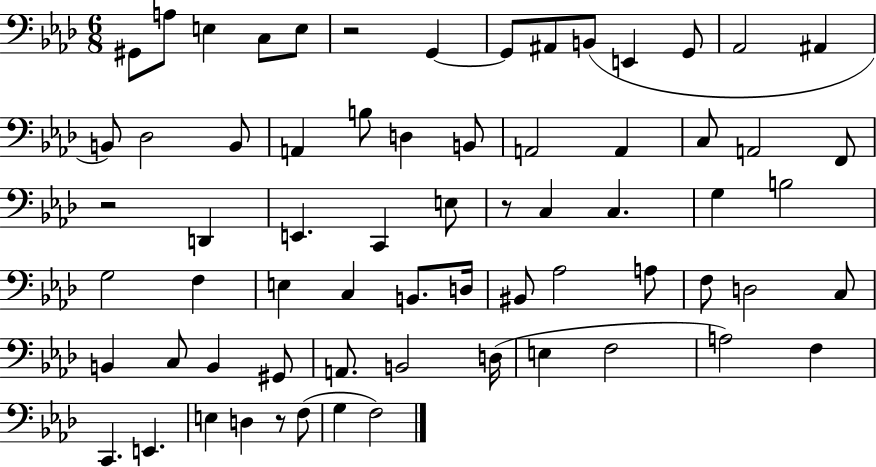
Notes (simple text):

G#2/e A3/e E3/q C3/e E3/e R/h G2/q G2/e A#2/e B2/e E2/q G2/e Ab2/h A#2/q B2/e Db3/h B2/e A2/q B3/e D3/q B2/e A2/h A2/q C3/e A2/h F2/e R/h D2/q E2/q. C2/q E3/e R/e C3/q C3/q. G3/q B3/h G3/h F3/q E3/q C3/q B2/e. D3/s B#2/e Ab3/h A3/e F3/e D3/h C3/e B2/q C3/e B2/q G#2/e A2/e. B2/h D3/s E3/q F3/h A3/h F3/q C2/q. E2/q. E3/q D3/q R/e F3/e G3/q F3/h